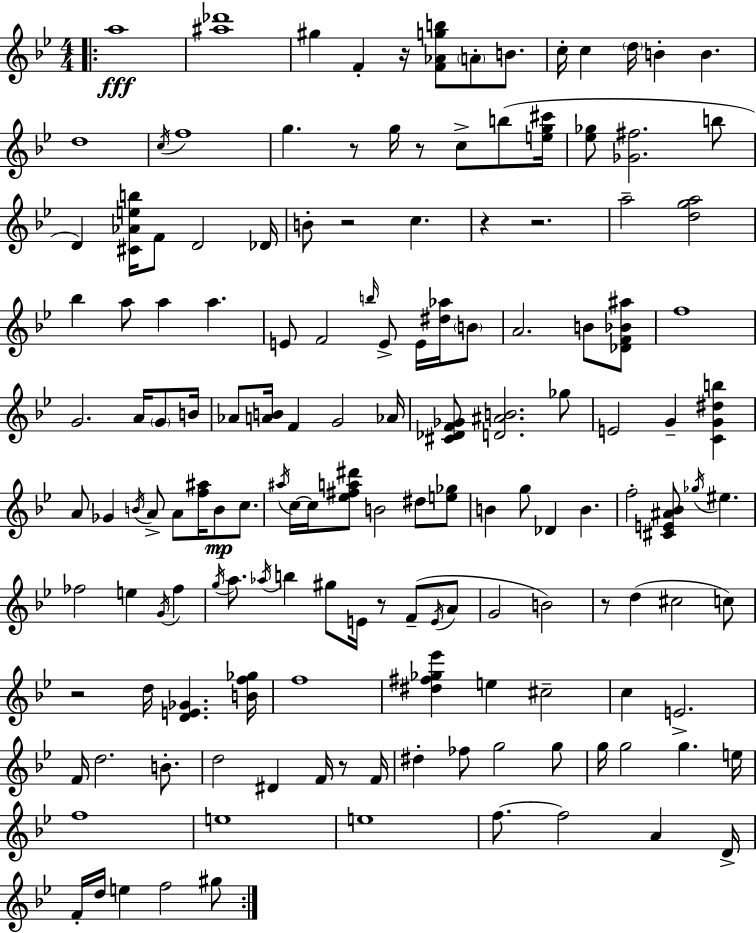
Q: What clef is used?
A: treble